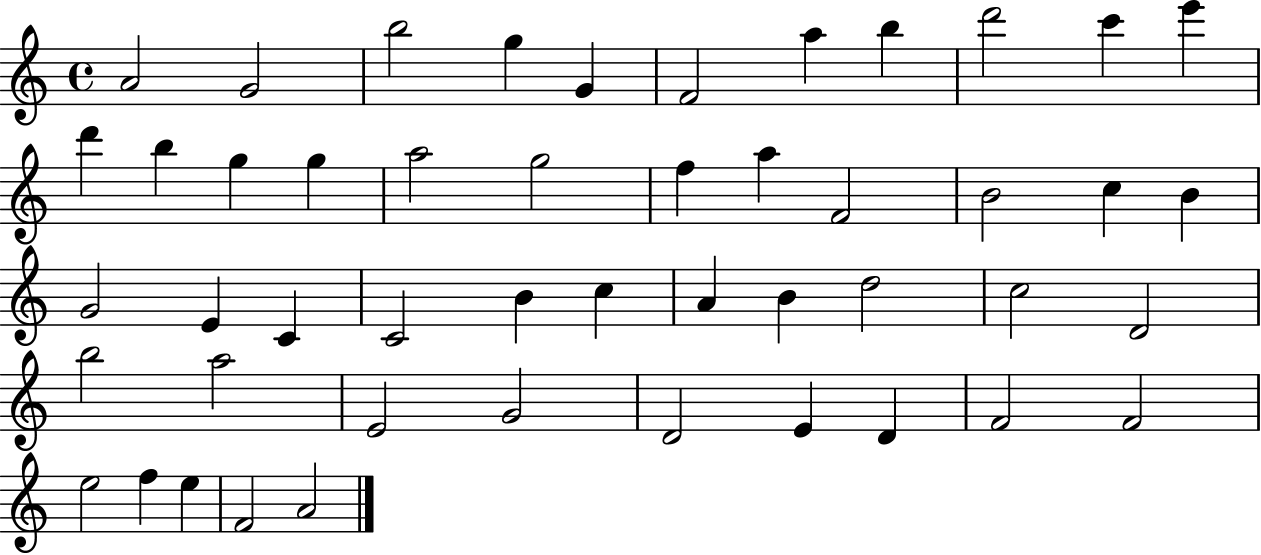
X:1
T:
M:C
L:1/8
K:C
A4 G4 | b4 g2 G2 | F4 a2 b2 | d'4 c'2 e'2 |
d'2 b2 g2 g2 | a4 g4 | f2 a2 F4 | B4 c2 B2 |
G4 E2 C2 | C4 B2 c2 | A2 B2 d4 | c4 D4 |
b4 a4 | E4 G4 | D4 E2 D2 | F4 F4 |
e4 f2 e2 | F4 A4 |]